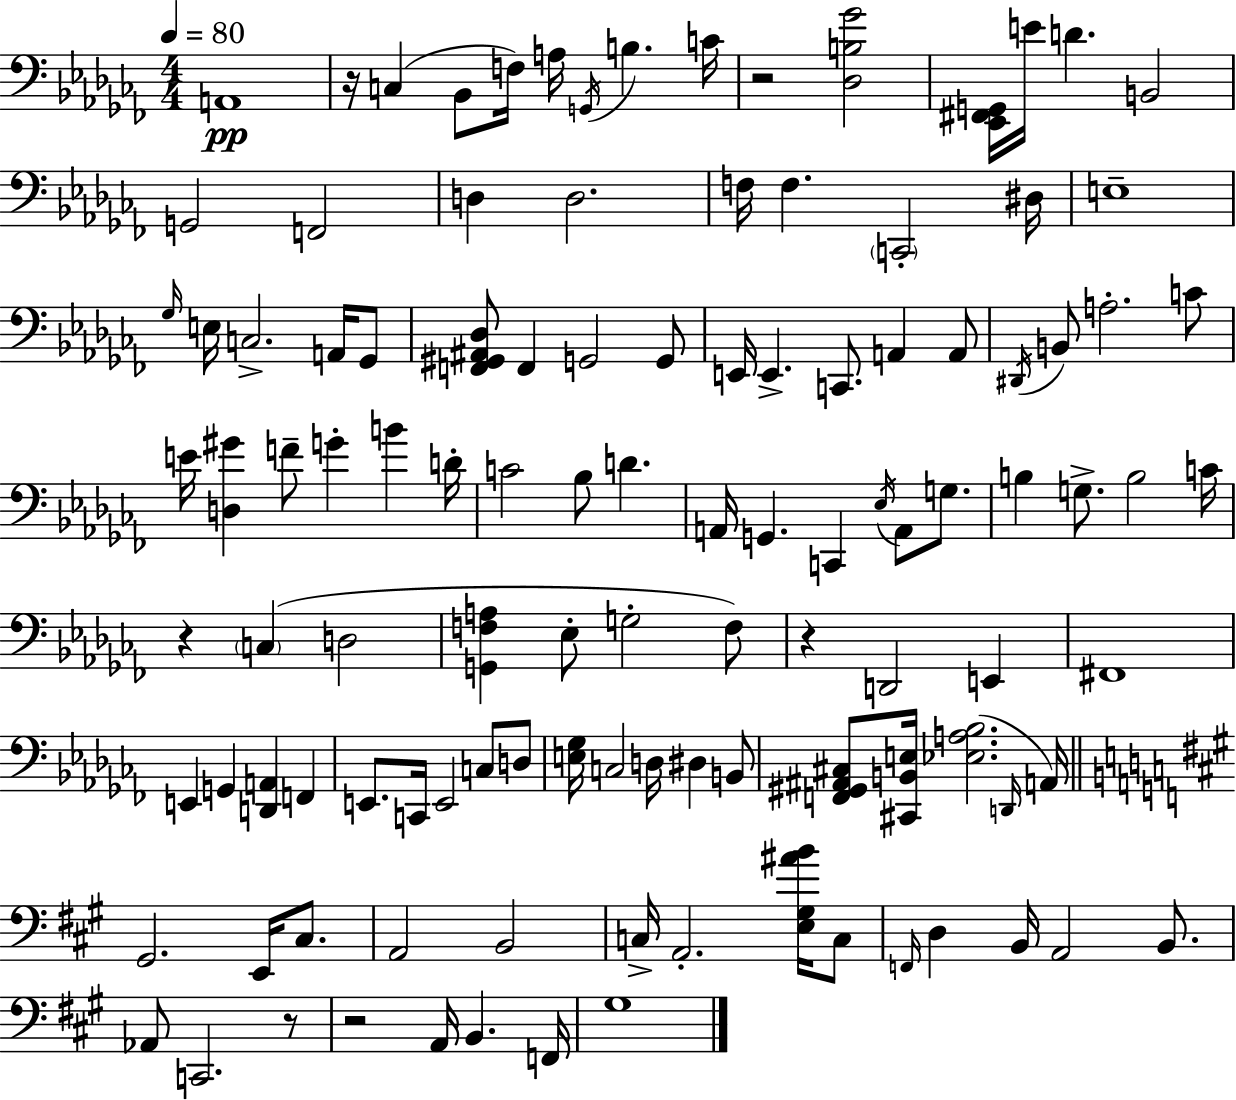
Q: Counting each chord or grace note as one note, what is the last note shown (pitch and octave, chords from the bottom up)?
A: G#3